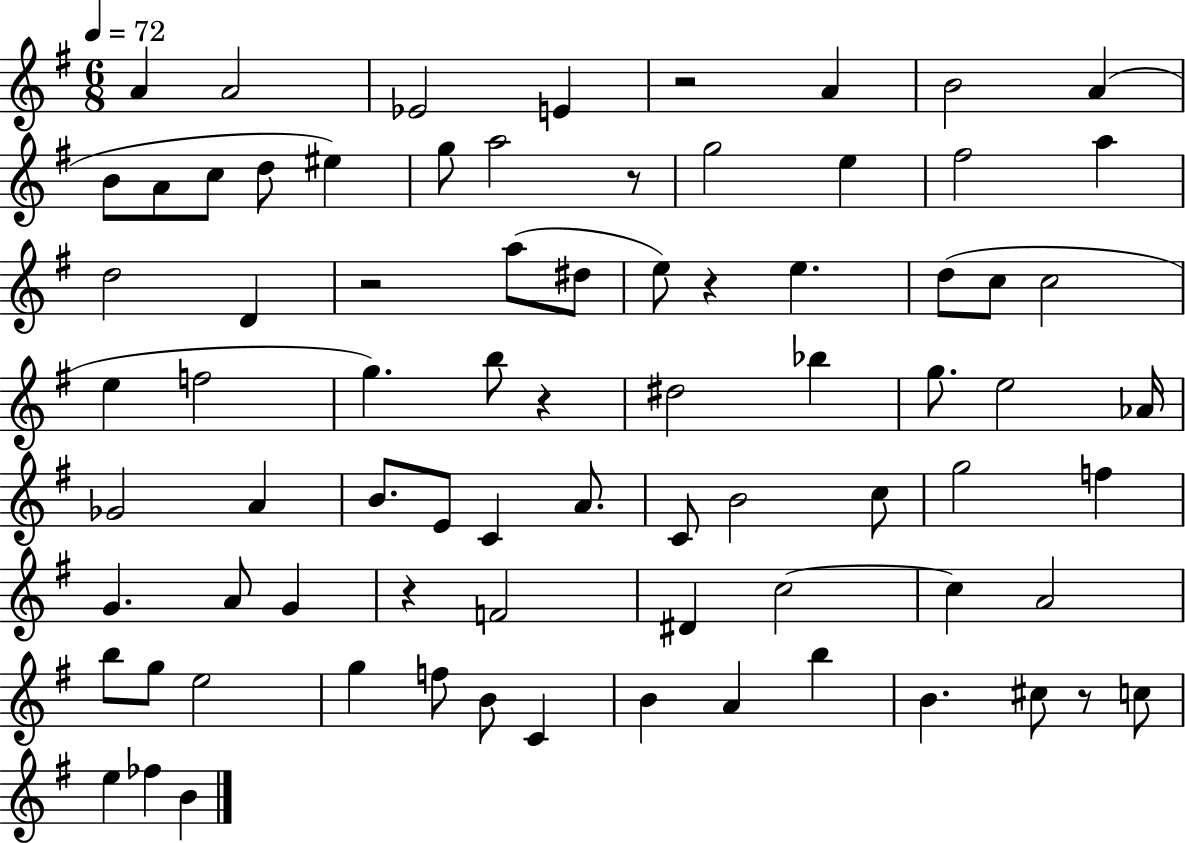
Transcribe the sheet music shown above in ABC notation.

X:1
T:
M:6/8
L:1/8
Q:1/4=72
K:G
A2 A4 | _E4 =E2 | z4 A2 | B4 (A2 |
B A c d ^e2) | g a4 z | g4 e2 | f4 a2 |
d4 D2 | z4 (a ^d | e) z2 e3 | (d c c4 |
e2 =f4 | g3) b z2 | ^d4 _b2 | g3/2 e4 _A/2 |
_G4 A2 | B3/2 E C2 A3/2 | C B4 c | g4 =f2 |
G3 A G2 | z2 =F4 | ^D2 c4- | c2 A4 |
b g e4 | g2 =f B C2 | B2 A2 b2 | B3 ^c z =c |
e2 _f2 B2 |]